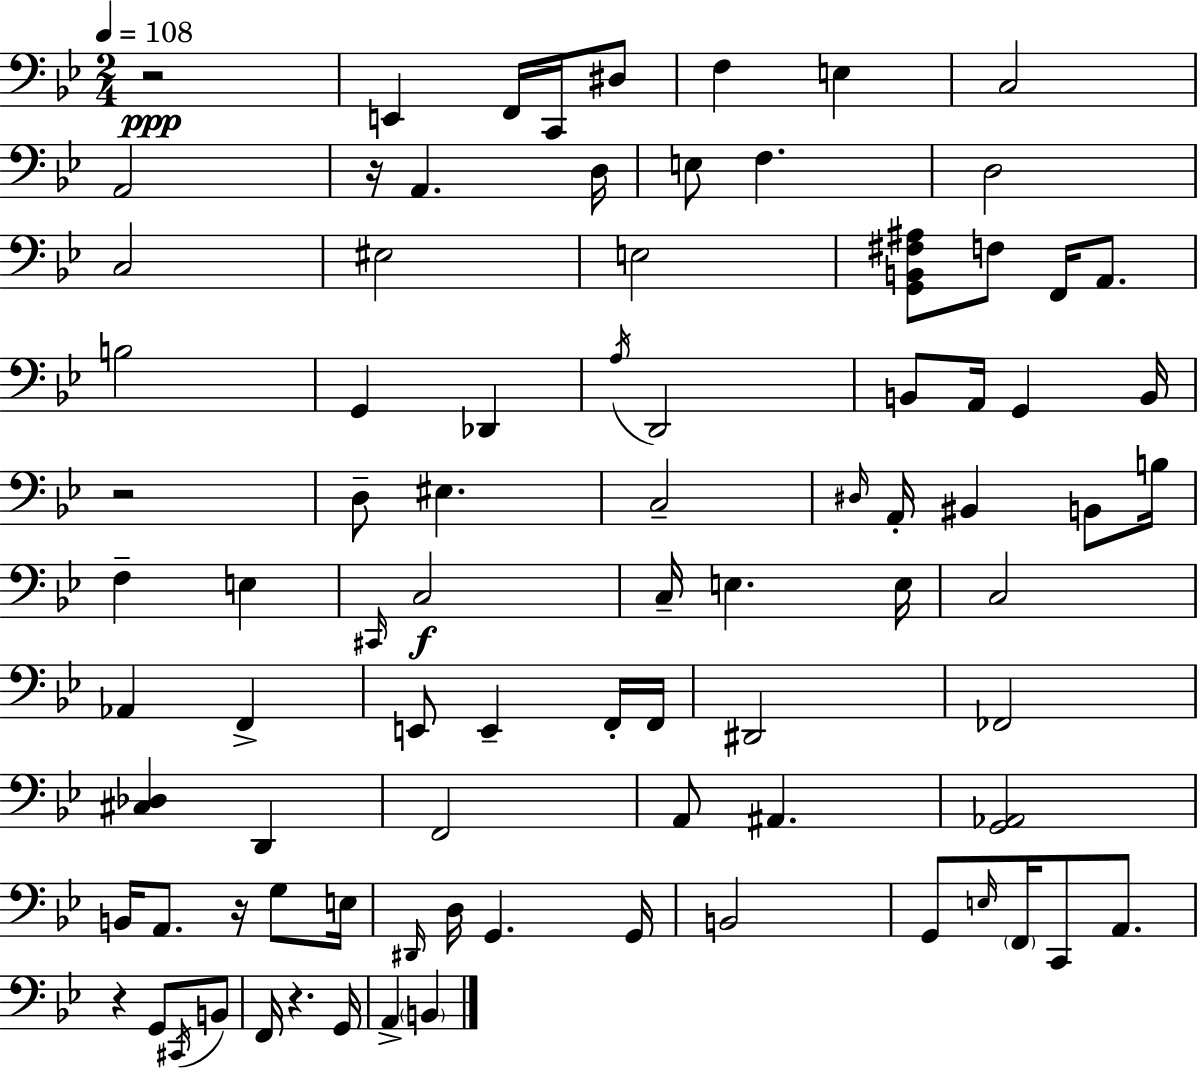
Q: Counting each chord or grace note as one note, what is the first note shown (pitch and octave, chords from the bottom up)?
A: E2